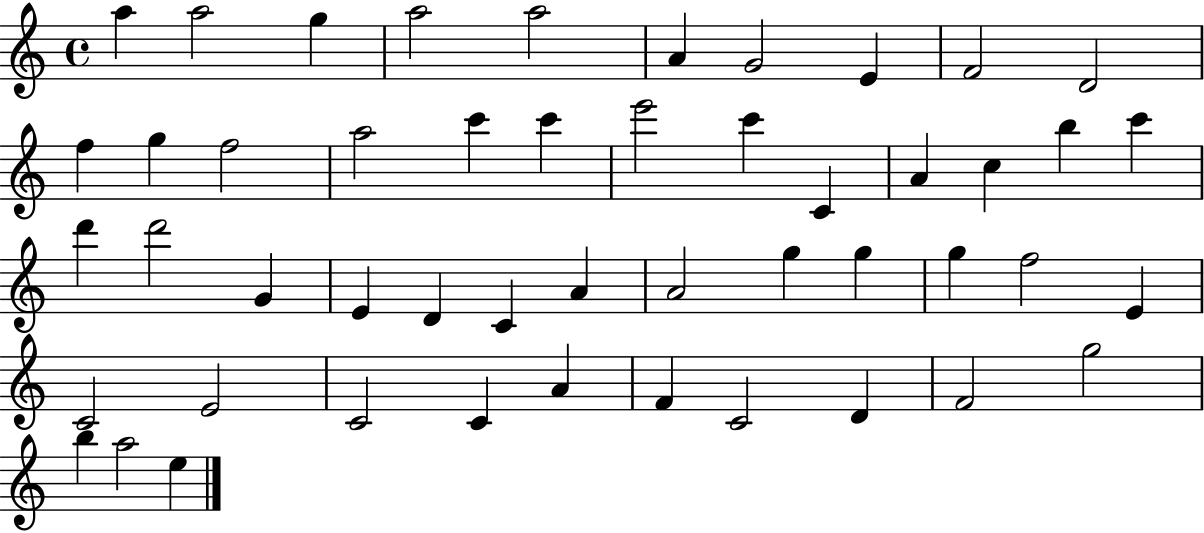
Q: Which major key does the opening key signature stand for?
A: C major